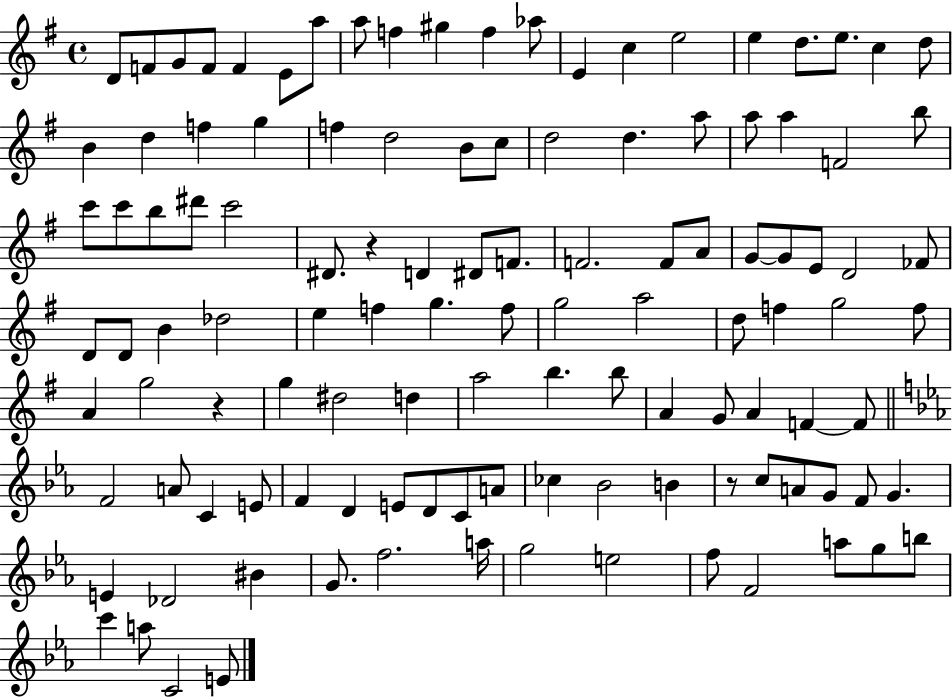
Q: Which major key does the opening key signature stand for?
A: G major